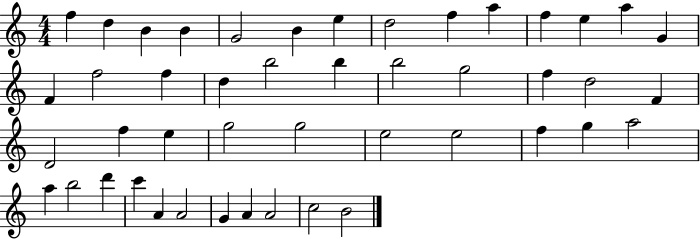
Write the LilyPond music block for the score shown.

{
  \clef treble
  \numericTimeSignature
  \time 4/4
  \key c \major
  f''4 d''4 b'4 b'4 | g'2 b'4 e''4 | d''2 f''4 a''4 | f''4 e''4 a''4 g'4 | \break f'4 f''2 f''4 | d''4 b''2 b''4 | b''2 g''2 | f''4 d''2 f'4 | \break d'2 f''4 e''4 | g''2 g''2 | e''2 e''2 | f''4 g''4 a''2 | \break a''4 b''2 d'''4 | c'''4 a'4 a'2 | g'4 a'4 a'2 | c''2 b'2 | \break \bar "|."
}